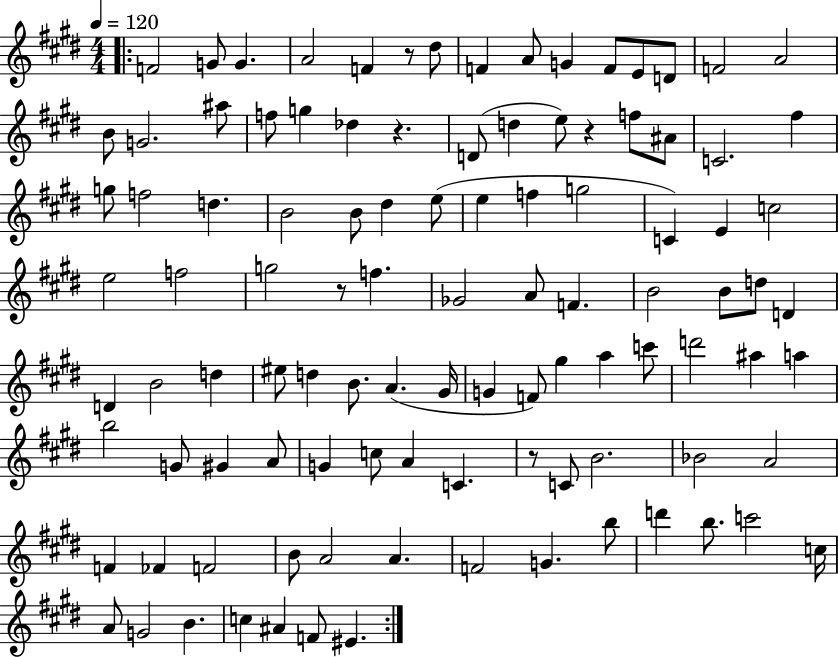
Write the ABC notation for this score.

X:1
T:
M:4/4
L:1/8
Q:1/4=120
K:E
|: =F4 =G =G3 | A4 =F2 z d | =F2 A =G2 =F E =D | =F4 A4 |
B =G6 ^a | =f =g2 _d2 z3 | (=D =d2 e) z2 =f ^A | =C6 f2 |
=g =f4 =d3 | B4 B d2 (e | e2 =f2 =g4 | =C2) E2 =c4 |
e4 =f4 | =g4 z =f3 | _G4 A =F3 | B4 B =d =D2 |
=D2 B4 =d2 | ^e =d2 B3/2 (A3 G/2 | =G2 =F) ^g2 a2 =c' | =d'4 ^a2 =a2 |
b4 =G ^G2 A | =G2 =c A2 =C3 | z =C B6 | _B4 A4 |
=F2 _F2 =F4 | B A4 A3 | =F4 =G3 b | =d'2 b3/2 =c'4 =c/2 |
A =G4 B3 | =c2 ^A2 =F ^E3 :|